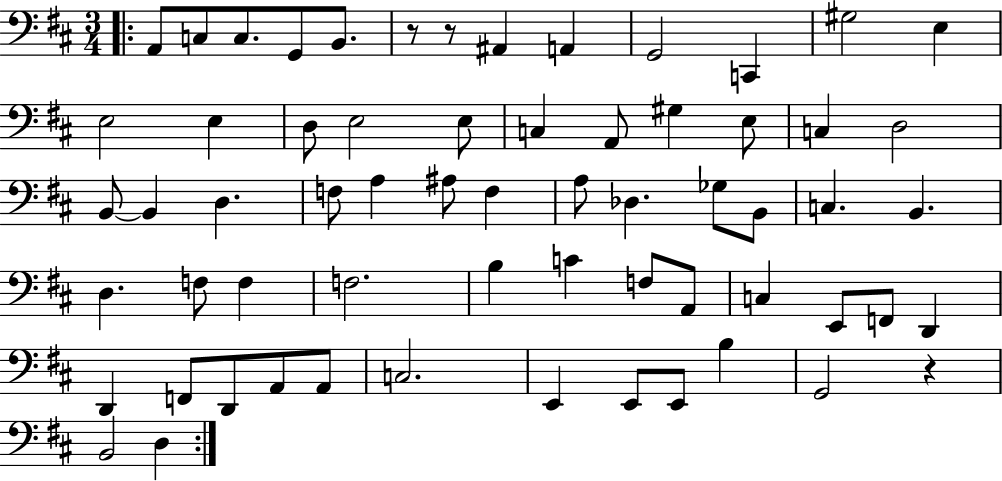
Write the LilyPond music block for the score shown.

{
  \clef bass
  \numericTimeSignature
  \time 3/4
  \key d \major
  \repeat volta 2 { \bar ".|:" a,8 c8 c8. g,8 b,8. | r8 r8 ais,4 a,4 | g,2 c,4 | gis2 e4 | \break e2 e4 | d8 e2 e8 | c4 a,8 gis4 e8 | c4 d2 | \break b,8~ b,4 d4. | f8 a4 ais8 f4 | a8 des4. ges8 b,8 | c4. b,4. | \break d4. f8 f4 | f2. | b4 c'4 f8 a,8 | c4 e,8 f,8 d,4 | \break d,4 f,8 d,8 a,8 a,8 | c2. | e,4 e,8 e,8 b4 | g,2 r4 | \break b,2 d4 | }
}